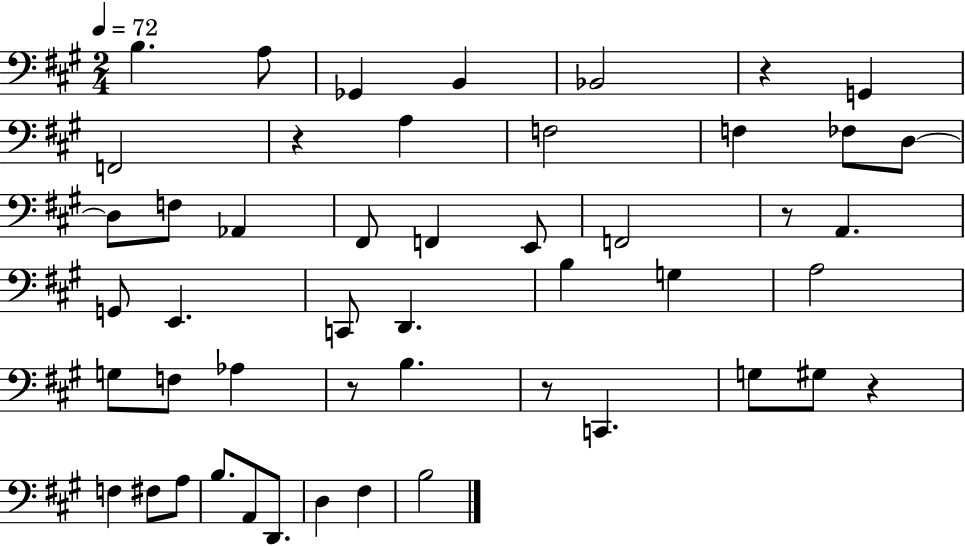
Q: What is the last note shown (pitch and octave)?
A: B3